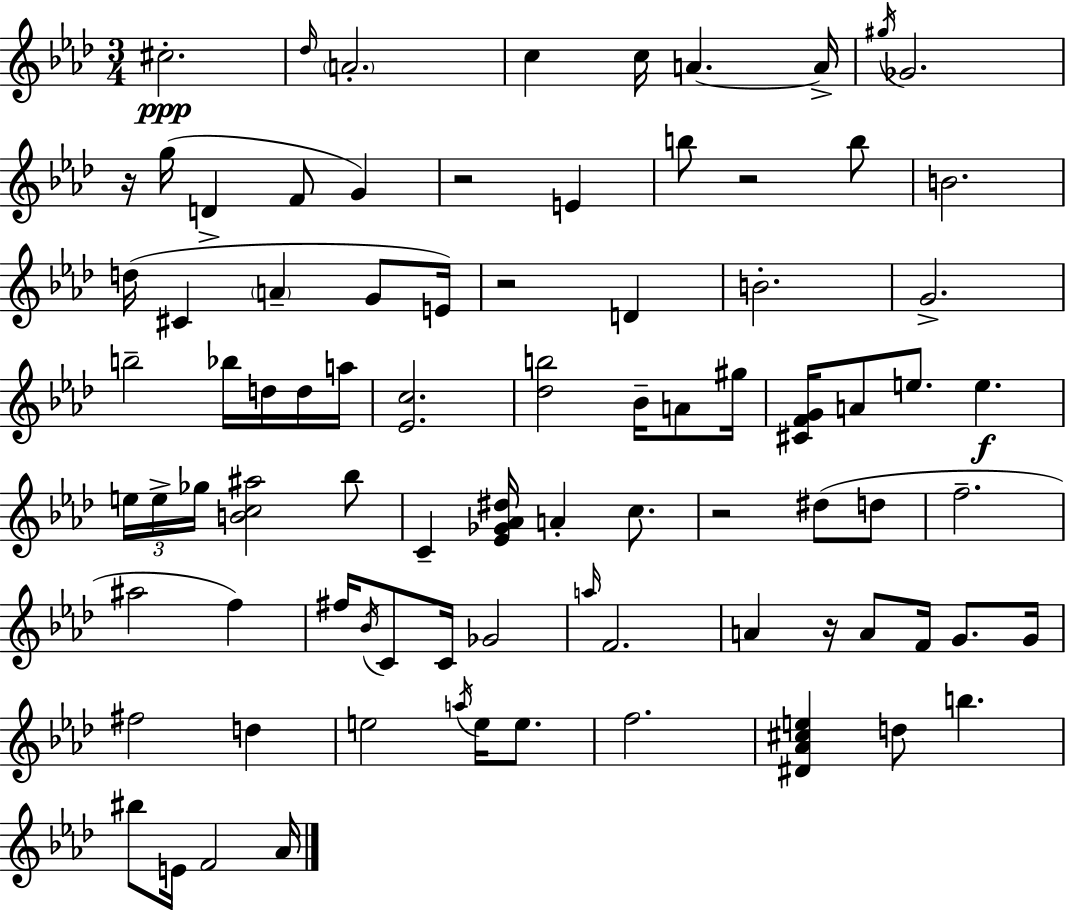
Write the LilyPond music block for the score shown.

{
  \clef treble
  \numericTimeSignature
  \time 3/4
  \key aes \major
  cis''2.-.\ppp | \grace { des''16 } \parenthesize a'2.-. | c''4 c''16 a'4.~ a'16-> | \acciaccatura { gis''16 } ges'2. | \break r16 g''16( d'4-> f'8 g'4) | r2 e'4 | b''8 r2 b''8 | b'2. | \break d''16( cis'4 \parenthesize a'4-- g'8 e'16) | r2 d'4 | b'2.-. | g'2.-> | \break b''2-- bes''16 d''16 d''16 a''16 | <ees' c''>2. | <des'' b''>2 bes'16-- a'8 gis''16 | <cis' f' g'>16 a'8 e''8. e''4.\f | \break \tuplet 3/2 { e''16 e''16-> ges''16 } <b' c'' ais''>2 bes''8 | c'4-- <ees' ges' aes' dis''>16 a'4-. c''8. | r2 dis''8( d''8 | f''2.-- | \break ais''2 f''4) | fis''16 \acciaccatura { bes'16 } c'8 c'16 ges'2 | \grace { a''16 } f'2. | a'4 r16 a'8 f'16 g'8. g'16 | \break fis''2 d''4 | e''2 \acciaccatura { a''16 } e''16 e''8. | f''2. | <dis' aes' cis'' e''>4 d''8 b''4. | \break bis''8 e'16 f'2 aes'16 | \bar "|."
}